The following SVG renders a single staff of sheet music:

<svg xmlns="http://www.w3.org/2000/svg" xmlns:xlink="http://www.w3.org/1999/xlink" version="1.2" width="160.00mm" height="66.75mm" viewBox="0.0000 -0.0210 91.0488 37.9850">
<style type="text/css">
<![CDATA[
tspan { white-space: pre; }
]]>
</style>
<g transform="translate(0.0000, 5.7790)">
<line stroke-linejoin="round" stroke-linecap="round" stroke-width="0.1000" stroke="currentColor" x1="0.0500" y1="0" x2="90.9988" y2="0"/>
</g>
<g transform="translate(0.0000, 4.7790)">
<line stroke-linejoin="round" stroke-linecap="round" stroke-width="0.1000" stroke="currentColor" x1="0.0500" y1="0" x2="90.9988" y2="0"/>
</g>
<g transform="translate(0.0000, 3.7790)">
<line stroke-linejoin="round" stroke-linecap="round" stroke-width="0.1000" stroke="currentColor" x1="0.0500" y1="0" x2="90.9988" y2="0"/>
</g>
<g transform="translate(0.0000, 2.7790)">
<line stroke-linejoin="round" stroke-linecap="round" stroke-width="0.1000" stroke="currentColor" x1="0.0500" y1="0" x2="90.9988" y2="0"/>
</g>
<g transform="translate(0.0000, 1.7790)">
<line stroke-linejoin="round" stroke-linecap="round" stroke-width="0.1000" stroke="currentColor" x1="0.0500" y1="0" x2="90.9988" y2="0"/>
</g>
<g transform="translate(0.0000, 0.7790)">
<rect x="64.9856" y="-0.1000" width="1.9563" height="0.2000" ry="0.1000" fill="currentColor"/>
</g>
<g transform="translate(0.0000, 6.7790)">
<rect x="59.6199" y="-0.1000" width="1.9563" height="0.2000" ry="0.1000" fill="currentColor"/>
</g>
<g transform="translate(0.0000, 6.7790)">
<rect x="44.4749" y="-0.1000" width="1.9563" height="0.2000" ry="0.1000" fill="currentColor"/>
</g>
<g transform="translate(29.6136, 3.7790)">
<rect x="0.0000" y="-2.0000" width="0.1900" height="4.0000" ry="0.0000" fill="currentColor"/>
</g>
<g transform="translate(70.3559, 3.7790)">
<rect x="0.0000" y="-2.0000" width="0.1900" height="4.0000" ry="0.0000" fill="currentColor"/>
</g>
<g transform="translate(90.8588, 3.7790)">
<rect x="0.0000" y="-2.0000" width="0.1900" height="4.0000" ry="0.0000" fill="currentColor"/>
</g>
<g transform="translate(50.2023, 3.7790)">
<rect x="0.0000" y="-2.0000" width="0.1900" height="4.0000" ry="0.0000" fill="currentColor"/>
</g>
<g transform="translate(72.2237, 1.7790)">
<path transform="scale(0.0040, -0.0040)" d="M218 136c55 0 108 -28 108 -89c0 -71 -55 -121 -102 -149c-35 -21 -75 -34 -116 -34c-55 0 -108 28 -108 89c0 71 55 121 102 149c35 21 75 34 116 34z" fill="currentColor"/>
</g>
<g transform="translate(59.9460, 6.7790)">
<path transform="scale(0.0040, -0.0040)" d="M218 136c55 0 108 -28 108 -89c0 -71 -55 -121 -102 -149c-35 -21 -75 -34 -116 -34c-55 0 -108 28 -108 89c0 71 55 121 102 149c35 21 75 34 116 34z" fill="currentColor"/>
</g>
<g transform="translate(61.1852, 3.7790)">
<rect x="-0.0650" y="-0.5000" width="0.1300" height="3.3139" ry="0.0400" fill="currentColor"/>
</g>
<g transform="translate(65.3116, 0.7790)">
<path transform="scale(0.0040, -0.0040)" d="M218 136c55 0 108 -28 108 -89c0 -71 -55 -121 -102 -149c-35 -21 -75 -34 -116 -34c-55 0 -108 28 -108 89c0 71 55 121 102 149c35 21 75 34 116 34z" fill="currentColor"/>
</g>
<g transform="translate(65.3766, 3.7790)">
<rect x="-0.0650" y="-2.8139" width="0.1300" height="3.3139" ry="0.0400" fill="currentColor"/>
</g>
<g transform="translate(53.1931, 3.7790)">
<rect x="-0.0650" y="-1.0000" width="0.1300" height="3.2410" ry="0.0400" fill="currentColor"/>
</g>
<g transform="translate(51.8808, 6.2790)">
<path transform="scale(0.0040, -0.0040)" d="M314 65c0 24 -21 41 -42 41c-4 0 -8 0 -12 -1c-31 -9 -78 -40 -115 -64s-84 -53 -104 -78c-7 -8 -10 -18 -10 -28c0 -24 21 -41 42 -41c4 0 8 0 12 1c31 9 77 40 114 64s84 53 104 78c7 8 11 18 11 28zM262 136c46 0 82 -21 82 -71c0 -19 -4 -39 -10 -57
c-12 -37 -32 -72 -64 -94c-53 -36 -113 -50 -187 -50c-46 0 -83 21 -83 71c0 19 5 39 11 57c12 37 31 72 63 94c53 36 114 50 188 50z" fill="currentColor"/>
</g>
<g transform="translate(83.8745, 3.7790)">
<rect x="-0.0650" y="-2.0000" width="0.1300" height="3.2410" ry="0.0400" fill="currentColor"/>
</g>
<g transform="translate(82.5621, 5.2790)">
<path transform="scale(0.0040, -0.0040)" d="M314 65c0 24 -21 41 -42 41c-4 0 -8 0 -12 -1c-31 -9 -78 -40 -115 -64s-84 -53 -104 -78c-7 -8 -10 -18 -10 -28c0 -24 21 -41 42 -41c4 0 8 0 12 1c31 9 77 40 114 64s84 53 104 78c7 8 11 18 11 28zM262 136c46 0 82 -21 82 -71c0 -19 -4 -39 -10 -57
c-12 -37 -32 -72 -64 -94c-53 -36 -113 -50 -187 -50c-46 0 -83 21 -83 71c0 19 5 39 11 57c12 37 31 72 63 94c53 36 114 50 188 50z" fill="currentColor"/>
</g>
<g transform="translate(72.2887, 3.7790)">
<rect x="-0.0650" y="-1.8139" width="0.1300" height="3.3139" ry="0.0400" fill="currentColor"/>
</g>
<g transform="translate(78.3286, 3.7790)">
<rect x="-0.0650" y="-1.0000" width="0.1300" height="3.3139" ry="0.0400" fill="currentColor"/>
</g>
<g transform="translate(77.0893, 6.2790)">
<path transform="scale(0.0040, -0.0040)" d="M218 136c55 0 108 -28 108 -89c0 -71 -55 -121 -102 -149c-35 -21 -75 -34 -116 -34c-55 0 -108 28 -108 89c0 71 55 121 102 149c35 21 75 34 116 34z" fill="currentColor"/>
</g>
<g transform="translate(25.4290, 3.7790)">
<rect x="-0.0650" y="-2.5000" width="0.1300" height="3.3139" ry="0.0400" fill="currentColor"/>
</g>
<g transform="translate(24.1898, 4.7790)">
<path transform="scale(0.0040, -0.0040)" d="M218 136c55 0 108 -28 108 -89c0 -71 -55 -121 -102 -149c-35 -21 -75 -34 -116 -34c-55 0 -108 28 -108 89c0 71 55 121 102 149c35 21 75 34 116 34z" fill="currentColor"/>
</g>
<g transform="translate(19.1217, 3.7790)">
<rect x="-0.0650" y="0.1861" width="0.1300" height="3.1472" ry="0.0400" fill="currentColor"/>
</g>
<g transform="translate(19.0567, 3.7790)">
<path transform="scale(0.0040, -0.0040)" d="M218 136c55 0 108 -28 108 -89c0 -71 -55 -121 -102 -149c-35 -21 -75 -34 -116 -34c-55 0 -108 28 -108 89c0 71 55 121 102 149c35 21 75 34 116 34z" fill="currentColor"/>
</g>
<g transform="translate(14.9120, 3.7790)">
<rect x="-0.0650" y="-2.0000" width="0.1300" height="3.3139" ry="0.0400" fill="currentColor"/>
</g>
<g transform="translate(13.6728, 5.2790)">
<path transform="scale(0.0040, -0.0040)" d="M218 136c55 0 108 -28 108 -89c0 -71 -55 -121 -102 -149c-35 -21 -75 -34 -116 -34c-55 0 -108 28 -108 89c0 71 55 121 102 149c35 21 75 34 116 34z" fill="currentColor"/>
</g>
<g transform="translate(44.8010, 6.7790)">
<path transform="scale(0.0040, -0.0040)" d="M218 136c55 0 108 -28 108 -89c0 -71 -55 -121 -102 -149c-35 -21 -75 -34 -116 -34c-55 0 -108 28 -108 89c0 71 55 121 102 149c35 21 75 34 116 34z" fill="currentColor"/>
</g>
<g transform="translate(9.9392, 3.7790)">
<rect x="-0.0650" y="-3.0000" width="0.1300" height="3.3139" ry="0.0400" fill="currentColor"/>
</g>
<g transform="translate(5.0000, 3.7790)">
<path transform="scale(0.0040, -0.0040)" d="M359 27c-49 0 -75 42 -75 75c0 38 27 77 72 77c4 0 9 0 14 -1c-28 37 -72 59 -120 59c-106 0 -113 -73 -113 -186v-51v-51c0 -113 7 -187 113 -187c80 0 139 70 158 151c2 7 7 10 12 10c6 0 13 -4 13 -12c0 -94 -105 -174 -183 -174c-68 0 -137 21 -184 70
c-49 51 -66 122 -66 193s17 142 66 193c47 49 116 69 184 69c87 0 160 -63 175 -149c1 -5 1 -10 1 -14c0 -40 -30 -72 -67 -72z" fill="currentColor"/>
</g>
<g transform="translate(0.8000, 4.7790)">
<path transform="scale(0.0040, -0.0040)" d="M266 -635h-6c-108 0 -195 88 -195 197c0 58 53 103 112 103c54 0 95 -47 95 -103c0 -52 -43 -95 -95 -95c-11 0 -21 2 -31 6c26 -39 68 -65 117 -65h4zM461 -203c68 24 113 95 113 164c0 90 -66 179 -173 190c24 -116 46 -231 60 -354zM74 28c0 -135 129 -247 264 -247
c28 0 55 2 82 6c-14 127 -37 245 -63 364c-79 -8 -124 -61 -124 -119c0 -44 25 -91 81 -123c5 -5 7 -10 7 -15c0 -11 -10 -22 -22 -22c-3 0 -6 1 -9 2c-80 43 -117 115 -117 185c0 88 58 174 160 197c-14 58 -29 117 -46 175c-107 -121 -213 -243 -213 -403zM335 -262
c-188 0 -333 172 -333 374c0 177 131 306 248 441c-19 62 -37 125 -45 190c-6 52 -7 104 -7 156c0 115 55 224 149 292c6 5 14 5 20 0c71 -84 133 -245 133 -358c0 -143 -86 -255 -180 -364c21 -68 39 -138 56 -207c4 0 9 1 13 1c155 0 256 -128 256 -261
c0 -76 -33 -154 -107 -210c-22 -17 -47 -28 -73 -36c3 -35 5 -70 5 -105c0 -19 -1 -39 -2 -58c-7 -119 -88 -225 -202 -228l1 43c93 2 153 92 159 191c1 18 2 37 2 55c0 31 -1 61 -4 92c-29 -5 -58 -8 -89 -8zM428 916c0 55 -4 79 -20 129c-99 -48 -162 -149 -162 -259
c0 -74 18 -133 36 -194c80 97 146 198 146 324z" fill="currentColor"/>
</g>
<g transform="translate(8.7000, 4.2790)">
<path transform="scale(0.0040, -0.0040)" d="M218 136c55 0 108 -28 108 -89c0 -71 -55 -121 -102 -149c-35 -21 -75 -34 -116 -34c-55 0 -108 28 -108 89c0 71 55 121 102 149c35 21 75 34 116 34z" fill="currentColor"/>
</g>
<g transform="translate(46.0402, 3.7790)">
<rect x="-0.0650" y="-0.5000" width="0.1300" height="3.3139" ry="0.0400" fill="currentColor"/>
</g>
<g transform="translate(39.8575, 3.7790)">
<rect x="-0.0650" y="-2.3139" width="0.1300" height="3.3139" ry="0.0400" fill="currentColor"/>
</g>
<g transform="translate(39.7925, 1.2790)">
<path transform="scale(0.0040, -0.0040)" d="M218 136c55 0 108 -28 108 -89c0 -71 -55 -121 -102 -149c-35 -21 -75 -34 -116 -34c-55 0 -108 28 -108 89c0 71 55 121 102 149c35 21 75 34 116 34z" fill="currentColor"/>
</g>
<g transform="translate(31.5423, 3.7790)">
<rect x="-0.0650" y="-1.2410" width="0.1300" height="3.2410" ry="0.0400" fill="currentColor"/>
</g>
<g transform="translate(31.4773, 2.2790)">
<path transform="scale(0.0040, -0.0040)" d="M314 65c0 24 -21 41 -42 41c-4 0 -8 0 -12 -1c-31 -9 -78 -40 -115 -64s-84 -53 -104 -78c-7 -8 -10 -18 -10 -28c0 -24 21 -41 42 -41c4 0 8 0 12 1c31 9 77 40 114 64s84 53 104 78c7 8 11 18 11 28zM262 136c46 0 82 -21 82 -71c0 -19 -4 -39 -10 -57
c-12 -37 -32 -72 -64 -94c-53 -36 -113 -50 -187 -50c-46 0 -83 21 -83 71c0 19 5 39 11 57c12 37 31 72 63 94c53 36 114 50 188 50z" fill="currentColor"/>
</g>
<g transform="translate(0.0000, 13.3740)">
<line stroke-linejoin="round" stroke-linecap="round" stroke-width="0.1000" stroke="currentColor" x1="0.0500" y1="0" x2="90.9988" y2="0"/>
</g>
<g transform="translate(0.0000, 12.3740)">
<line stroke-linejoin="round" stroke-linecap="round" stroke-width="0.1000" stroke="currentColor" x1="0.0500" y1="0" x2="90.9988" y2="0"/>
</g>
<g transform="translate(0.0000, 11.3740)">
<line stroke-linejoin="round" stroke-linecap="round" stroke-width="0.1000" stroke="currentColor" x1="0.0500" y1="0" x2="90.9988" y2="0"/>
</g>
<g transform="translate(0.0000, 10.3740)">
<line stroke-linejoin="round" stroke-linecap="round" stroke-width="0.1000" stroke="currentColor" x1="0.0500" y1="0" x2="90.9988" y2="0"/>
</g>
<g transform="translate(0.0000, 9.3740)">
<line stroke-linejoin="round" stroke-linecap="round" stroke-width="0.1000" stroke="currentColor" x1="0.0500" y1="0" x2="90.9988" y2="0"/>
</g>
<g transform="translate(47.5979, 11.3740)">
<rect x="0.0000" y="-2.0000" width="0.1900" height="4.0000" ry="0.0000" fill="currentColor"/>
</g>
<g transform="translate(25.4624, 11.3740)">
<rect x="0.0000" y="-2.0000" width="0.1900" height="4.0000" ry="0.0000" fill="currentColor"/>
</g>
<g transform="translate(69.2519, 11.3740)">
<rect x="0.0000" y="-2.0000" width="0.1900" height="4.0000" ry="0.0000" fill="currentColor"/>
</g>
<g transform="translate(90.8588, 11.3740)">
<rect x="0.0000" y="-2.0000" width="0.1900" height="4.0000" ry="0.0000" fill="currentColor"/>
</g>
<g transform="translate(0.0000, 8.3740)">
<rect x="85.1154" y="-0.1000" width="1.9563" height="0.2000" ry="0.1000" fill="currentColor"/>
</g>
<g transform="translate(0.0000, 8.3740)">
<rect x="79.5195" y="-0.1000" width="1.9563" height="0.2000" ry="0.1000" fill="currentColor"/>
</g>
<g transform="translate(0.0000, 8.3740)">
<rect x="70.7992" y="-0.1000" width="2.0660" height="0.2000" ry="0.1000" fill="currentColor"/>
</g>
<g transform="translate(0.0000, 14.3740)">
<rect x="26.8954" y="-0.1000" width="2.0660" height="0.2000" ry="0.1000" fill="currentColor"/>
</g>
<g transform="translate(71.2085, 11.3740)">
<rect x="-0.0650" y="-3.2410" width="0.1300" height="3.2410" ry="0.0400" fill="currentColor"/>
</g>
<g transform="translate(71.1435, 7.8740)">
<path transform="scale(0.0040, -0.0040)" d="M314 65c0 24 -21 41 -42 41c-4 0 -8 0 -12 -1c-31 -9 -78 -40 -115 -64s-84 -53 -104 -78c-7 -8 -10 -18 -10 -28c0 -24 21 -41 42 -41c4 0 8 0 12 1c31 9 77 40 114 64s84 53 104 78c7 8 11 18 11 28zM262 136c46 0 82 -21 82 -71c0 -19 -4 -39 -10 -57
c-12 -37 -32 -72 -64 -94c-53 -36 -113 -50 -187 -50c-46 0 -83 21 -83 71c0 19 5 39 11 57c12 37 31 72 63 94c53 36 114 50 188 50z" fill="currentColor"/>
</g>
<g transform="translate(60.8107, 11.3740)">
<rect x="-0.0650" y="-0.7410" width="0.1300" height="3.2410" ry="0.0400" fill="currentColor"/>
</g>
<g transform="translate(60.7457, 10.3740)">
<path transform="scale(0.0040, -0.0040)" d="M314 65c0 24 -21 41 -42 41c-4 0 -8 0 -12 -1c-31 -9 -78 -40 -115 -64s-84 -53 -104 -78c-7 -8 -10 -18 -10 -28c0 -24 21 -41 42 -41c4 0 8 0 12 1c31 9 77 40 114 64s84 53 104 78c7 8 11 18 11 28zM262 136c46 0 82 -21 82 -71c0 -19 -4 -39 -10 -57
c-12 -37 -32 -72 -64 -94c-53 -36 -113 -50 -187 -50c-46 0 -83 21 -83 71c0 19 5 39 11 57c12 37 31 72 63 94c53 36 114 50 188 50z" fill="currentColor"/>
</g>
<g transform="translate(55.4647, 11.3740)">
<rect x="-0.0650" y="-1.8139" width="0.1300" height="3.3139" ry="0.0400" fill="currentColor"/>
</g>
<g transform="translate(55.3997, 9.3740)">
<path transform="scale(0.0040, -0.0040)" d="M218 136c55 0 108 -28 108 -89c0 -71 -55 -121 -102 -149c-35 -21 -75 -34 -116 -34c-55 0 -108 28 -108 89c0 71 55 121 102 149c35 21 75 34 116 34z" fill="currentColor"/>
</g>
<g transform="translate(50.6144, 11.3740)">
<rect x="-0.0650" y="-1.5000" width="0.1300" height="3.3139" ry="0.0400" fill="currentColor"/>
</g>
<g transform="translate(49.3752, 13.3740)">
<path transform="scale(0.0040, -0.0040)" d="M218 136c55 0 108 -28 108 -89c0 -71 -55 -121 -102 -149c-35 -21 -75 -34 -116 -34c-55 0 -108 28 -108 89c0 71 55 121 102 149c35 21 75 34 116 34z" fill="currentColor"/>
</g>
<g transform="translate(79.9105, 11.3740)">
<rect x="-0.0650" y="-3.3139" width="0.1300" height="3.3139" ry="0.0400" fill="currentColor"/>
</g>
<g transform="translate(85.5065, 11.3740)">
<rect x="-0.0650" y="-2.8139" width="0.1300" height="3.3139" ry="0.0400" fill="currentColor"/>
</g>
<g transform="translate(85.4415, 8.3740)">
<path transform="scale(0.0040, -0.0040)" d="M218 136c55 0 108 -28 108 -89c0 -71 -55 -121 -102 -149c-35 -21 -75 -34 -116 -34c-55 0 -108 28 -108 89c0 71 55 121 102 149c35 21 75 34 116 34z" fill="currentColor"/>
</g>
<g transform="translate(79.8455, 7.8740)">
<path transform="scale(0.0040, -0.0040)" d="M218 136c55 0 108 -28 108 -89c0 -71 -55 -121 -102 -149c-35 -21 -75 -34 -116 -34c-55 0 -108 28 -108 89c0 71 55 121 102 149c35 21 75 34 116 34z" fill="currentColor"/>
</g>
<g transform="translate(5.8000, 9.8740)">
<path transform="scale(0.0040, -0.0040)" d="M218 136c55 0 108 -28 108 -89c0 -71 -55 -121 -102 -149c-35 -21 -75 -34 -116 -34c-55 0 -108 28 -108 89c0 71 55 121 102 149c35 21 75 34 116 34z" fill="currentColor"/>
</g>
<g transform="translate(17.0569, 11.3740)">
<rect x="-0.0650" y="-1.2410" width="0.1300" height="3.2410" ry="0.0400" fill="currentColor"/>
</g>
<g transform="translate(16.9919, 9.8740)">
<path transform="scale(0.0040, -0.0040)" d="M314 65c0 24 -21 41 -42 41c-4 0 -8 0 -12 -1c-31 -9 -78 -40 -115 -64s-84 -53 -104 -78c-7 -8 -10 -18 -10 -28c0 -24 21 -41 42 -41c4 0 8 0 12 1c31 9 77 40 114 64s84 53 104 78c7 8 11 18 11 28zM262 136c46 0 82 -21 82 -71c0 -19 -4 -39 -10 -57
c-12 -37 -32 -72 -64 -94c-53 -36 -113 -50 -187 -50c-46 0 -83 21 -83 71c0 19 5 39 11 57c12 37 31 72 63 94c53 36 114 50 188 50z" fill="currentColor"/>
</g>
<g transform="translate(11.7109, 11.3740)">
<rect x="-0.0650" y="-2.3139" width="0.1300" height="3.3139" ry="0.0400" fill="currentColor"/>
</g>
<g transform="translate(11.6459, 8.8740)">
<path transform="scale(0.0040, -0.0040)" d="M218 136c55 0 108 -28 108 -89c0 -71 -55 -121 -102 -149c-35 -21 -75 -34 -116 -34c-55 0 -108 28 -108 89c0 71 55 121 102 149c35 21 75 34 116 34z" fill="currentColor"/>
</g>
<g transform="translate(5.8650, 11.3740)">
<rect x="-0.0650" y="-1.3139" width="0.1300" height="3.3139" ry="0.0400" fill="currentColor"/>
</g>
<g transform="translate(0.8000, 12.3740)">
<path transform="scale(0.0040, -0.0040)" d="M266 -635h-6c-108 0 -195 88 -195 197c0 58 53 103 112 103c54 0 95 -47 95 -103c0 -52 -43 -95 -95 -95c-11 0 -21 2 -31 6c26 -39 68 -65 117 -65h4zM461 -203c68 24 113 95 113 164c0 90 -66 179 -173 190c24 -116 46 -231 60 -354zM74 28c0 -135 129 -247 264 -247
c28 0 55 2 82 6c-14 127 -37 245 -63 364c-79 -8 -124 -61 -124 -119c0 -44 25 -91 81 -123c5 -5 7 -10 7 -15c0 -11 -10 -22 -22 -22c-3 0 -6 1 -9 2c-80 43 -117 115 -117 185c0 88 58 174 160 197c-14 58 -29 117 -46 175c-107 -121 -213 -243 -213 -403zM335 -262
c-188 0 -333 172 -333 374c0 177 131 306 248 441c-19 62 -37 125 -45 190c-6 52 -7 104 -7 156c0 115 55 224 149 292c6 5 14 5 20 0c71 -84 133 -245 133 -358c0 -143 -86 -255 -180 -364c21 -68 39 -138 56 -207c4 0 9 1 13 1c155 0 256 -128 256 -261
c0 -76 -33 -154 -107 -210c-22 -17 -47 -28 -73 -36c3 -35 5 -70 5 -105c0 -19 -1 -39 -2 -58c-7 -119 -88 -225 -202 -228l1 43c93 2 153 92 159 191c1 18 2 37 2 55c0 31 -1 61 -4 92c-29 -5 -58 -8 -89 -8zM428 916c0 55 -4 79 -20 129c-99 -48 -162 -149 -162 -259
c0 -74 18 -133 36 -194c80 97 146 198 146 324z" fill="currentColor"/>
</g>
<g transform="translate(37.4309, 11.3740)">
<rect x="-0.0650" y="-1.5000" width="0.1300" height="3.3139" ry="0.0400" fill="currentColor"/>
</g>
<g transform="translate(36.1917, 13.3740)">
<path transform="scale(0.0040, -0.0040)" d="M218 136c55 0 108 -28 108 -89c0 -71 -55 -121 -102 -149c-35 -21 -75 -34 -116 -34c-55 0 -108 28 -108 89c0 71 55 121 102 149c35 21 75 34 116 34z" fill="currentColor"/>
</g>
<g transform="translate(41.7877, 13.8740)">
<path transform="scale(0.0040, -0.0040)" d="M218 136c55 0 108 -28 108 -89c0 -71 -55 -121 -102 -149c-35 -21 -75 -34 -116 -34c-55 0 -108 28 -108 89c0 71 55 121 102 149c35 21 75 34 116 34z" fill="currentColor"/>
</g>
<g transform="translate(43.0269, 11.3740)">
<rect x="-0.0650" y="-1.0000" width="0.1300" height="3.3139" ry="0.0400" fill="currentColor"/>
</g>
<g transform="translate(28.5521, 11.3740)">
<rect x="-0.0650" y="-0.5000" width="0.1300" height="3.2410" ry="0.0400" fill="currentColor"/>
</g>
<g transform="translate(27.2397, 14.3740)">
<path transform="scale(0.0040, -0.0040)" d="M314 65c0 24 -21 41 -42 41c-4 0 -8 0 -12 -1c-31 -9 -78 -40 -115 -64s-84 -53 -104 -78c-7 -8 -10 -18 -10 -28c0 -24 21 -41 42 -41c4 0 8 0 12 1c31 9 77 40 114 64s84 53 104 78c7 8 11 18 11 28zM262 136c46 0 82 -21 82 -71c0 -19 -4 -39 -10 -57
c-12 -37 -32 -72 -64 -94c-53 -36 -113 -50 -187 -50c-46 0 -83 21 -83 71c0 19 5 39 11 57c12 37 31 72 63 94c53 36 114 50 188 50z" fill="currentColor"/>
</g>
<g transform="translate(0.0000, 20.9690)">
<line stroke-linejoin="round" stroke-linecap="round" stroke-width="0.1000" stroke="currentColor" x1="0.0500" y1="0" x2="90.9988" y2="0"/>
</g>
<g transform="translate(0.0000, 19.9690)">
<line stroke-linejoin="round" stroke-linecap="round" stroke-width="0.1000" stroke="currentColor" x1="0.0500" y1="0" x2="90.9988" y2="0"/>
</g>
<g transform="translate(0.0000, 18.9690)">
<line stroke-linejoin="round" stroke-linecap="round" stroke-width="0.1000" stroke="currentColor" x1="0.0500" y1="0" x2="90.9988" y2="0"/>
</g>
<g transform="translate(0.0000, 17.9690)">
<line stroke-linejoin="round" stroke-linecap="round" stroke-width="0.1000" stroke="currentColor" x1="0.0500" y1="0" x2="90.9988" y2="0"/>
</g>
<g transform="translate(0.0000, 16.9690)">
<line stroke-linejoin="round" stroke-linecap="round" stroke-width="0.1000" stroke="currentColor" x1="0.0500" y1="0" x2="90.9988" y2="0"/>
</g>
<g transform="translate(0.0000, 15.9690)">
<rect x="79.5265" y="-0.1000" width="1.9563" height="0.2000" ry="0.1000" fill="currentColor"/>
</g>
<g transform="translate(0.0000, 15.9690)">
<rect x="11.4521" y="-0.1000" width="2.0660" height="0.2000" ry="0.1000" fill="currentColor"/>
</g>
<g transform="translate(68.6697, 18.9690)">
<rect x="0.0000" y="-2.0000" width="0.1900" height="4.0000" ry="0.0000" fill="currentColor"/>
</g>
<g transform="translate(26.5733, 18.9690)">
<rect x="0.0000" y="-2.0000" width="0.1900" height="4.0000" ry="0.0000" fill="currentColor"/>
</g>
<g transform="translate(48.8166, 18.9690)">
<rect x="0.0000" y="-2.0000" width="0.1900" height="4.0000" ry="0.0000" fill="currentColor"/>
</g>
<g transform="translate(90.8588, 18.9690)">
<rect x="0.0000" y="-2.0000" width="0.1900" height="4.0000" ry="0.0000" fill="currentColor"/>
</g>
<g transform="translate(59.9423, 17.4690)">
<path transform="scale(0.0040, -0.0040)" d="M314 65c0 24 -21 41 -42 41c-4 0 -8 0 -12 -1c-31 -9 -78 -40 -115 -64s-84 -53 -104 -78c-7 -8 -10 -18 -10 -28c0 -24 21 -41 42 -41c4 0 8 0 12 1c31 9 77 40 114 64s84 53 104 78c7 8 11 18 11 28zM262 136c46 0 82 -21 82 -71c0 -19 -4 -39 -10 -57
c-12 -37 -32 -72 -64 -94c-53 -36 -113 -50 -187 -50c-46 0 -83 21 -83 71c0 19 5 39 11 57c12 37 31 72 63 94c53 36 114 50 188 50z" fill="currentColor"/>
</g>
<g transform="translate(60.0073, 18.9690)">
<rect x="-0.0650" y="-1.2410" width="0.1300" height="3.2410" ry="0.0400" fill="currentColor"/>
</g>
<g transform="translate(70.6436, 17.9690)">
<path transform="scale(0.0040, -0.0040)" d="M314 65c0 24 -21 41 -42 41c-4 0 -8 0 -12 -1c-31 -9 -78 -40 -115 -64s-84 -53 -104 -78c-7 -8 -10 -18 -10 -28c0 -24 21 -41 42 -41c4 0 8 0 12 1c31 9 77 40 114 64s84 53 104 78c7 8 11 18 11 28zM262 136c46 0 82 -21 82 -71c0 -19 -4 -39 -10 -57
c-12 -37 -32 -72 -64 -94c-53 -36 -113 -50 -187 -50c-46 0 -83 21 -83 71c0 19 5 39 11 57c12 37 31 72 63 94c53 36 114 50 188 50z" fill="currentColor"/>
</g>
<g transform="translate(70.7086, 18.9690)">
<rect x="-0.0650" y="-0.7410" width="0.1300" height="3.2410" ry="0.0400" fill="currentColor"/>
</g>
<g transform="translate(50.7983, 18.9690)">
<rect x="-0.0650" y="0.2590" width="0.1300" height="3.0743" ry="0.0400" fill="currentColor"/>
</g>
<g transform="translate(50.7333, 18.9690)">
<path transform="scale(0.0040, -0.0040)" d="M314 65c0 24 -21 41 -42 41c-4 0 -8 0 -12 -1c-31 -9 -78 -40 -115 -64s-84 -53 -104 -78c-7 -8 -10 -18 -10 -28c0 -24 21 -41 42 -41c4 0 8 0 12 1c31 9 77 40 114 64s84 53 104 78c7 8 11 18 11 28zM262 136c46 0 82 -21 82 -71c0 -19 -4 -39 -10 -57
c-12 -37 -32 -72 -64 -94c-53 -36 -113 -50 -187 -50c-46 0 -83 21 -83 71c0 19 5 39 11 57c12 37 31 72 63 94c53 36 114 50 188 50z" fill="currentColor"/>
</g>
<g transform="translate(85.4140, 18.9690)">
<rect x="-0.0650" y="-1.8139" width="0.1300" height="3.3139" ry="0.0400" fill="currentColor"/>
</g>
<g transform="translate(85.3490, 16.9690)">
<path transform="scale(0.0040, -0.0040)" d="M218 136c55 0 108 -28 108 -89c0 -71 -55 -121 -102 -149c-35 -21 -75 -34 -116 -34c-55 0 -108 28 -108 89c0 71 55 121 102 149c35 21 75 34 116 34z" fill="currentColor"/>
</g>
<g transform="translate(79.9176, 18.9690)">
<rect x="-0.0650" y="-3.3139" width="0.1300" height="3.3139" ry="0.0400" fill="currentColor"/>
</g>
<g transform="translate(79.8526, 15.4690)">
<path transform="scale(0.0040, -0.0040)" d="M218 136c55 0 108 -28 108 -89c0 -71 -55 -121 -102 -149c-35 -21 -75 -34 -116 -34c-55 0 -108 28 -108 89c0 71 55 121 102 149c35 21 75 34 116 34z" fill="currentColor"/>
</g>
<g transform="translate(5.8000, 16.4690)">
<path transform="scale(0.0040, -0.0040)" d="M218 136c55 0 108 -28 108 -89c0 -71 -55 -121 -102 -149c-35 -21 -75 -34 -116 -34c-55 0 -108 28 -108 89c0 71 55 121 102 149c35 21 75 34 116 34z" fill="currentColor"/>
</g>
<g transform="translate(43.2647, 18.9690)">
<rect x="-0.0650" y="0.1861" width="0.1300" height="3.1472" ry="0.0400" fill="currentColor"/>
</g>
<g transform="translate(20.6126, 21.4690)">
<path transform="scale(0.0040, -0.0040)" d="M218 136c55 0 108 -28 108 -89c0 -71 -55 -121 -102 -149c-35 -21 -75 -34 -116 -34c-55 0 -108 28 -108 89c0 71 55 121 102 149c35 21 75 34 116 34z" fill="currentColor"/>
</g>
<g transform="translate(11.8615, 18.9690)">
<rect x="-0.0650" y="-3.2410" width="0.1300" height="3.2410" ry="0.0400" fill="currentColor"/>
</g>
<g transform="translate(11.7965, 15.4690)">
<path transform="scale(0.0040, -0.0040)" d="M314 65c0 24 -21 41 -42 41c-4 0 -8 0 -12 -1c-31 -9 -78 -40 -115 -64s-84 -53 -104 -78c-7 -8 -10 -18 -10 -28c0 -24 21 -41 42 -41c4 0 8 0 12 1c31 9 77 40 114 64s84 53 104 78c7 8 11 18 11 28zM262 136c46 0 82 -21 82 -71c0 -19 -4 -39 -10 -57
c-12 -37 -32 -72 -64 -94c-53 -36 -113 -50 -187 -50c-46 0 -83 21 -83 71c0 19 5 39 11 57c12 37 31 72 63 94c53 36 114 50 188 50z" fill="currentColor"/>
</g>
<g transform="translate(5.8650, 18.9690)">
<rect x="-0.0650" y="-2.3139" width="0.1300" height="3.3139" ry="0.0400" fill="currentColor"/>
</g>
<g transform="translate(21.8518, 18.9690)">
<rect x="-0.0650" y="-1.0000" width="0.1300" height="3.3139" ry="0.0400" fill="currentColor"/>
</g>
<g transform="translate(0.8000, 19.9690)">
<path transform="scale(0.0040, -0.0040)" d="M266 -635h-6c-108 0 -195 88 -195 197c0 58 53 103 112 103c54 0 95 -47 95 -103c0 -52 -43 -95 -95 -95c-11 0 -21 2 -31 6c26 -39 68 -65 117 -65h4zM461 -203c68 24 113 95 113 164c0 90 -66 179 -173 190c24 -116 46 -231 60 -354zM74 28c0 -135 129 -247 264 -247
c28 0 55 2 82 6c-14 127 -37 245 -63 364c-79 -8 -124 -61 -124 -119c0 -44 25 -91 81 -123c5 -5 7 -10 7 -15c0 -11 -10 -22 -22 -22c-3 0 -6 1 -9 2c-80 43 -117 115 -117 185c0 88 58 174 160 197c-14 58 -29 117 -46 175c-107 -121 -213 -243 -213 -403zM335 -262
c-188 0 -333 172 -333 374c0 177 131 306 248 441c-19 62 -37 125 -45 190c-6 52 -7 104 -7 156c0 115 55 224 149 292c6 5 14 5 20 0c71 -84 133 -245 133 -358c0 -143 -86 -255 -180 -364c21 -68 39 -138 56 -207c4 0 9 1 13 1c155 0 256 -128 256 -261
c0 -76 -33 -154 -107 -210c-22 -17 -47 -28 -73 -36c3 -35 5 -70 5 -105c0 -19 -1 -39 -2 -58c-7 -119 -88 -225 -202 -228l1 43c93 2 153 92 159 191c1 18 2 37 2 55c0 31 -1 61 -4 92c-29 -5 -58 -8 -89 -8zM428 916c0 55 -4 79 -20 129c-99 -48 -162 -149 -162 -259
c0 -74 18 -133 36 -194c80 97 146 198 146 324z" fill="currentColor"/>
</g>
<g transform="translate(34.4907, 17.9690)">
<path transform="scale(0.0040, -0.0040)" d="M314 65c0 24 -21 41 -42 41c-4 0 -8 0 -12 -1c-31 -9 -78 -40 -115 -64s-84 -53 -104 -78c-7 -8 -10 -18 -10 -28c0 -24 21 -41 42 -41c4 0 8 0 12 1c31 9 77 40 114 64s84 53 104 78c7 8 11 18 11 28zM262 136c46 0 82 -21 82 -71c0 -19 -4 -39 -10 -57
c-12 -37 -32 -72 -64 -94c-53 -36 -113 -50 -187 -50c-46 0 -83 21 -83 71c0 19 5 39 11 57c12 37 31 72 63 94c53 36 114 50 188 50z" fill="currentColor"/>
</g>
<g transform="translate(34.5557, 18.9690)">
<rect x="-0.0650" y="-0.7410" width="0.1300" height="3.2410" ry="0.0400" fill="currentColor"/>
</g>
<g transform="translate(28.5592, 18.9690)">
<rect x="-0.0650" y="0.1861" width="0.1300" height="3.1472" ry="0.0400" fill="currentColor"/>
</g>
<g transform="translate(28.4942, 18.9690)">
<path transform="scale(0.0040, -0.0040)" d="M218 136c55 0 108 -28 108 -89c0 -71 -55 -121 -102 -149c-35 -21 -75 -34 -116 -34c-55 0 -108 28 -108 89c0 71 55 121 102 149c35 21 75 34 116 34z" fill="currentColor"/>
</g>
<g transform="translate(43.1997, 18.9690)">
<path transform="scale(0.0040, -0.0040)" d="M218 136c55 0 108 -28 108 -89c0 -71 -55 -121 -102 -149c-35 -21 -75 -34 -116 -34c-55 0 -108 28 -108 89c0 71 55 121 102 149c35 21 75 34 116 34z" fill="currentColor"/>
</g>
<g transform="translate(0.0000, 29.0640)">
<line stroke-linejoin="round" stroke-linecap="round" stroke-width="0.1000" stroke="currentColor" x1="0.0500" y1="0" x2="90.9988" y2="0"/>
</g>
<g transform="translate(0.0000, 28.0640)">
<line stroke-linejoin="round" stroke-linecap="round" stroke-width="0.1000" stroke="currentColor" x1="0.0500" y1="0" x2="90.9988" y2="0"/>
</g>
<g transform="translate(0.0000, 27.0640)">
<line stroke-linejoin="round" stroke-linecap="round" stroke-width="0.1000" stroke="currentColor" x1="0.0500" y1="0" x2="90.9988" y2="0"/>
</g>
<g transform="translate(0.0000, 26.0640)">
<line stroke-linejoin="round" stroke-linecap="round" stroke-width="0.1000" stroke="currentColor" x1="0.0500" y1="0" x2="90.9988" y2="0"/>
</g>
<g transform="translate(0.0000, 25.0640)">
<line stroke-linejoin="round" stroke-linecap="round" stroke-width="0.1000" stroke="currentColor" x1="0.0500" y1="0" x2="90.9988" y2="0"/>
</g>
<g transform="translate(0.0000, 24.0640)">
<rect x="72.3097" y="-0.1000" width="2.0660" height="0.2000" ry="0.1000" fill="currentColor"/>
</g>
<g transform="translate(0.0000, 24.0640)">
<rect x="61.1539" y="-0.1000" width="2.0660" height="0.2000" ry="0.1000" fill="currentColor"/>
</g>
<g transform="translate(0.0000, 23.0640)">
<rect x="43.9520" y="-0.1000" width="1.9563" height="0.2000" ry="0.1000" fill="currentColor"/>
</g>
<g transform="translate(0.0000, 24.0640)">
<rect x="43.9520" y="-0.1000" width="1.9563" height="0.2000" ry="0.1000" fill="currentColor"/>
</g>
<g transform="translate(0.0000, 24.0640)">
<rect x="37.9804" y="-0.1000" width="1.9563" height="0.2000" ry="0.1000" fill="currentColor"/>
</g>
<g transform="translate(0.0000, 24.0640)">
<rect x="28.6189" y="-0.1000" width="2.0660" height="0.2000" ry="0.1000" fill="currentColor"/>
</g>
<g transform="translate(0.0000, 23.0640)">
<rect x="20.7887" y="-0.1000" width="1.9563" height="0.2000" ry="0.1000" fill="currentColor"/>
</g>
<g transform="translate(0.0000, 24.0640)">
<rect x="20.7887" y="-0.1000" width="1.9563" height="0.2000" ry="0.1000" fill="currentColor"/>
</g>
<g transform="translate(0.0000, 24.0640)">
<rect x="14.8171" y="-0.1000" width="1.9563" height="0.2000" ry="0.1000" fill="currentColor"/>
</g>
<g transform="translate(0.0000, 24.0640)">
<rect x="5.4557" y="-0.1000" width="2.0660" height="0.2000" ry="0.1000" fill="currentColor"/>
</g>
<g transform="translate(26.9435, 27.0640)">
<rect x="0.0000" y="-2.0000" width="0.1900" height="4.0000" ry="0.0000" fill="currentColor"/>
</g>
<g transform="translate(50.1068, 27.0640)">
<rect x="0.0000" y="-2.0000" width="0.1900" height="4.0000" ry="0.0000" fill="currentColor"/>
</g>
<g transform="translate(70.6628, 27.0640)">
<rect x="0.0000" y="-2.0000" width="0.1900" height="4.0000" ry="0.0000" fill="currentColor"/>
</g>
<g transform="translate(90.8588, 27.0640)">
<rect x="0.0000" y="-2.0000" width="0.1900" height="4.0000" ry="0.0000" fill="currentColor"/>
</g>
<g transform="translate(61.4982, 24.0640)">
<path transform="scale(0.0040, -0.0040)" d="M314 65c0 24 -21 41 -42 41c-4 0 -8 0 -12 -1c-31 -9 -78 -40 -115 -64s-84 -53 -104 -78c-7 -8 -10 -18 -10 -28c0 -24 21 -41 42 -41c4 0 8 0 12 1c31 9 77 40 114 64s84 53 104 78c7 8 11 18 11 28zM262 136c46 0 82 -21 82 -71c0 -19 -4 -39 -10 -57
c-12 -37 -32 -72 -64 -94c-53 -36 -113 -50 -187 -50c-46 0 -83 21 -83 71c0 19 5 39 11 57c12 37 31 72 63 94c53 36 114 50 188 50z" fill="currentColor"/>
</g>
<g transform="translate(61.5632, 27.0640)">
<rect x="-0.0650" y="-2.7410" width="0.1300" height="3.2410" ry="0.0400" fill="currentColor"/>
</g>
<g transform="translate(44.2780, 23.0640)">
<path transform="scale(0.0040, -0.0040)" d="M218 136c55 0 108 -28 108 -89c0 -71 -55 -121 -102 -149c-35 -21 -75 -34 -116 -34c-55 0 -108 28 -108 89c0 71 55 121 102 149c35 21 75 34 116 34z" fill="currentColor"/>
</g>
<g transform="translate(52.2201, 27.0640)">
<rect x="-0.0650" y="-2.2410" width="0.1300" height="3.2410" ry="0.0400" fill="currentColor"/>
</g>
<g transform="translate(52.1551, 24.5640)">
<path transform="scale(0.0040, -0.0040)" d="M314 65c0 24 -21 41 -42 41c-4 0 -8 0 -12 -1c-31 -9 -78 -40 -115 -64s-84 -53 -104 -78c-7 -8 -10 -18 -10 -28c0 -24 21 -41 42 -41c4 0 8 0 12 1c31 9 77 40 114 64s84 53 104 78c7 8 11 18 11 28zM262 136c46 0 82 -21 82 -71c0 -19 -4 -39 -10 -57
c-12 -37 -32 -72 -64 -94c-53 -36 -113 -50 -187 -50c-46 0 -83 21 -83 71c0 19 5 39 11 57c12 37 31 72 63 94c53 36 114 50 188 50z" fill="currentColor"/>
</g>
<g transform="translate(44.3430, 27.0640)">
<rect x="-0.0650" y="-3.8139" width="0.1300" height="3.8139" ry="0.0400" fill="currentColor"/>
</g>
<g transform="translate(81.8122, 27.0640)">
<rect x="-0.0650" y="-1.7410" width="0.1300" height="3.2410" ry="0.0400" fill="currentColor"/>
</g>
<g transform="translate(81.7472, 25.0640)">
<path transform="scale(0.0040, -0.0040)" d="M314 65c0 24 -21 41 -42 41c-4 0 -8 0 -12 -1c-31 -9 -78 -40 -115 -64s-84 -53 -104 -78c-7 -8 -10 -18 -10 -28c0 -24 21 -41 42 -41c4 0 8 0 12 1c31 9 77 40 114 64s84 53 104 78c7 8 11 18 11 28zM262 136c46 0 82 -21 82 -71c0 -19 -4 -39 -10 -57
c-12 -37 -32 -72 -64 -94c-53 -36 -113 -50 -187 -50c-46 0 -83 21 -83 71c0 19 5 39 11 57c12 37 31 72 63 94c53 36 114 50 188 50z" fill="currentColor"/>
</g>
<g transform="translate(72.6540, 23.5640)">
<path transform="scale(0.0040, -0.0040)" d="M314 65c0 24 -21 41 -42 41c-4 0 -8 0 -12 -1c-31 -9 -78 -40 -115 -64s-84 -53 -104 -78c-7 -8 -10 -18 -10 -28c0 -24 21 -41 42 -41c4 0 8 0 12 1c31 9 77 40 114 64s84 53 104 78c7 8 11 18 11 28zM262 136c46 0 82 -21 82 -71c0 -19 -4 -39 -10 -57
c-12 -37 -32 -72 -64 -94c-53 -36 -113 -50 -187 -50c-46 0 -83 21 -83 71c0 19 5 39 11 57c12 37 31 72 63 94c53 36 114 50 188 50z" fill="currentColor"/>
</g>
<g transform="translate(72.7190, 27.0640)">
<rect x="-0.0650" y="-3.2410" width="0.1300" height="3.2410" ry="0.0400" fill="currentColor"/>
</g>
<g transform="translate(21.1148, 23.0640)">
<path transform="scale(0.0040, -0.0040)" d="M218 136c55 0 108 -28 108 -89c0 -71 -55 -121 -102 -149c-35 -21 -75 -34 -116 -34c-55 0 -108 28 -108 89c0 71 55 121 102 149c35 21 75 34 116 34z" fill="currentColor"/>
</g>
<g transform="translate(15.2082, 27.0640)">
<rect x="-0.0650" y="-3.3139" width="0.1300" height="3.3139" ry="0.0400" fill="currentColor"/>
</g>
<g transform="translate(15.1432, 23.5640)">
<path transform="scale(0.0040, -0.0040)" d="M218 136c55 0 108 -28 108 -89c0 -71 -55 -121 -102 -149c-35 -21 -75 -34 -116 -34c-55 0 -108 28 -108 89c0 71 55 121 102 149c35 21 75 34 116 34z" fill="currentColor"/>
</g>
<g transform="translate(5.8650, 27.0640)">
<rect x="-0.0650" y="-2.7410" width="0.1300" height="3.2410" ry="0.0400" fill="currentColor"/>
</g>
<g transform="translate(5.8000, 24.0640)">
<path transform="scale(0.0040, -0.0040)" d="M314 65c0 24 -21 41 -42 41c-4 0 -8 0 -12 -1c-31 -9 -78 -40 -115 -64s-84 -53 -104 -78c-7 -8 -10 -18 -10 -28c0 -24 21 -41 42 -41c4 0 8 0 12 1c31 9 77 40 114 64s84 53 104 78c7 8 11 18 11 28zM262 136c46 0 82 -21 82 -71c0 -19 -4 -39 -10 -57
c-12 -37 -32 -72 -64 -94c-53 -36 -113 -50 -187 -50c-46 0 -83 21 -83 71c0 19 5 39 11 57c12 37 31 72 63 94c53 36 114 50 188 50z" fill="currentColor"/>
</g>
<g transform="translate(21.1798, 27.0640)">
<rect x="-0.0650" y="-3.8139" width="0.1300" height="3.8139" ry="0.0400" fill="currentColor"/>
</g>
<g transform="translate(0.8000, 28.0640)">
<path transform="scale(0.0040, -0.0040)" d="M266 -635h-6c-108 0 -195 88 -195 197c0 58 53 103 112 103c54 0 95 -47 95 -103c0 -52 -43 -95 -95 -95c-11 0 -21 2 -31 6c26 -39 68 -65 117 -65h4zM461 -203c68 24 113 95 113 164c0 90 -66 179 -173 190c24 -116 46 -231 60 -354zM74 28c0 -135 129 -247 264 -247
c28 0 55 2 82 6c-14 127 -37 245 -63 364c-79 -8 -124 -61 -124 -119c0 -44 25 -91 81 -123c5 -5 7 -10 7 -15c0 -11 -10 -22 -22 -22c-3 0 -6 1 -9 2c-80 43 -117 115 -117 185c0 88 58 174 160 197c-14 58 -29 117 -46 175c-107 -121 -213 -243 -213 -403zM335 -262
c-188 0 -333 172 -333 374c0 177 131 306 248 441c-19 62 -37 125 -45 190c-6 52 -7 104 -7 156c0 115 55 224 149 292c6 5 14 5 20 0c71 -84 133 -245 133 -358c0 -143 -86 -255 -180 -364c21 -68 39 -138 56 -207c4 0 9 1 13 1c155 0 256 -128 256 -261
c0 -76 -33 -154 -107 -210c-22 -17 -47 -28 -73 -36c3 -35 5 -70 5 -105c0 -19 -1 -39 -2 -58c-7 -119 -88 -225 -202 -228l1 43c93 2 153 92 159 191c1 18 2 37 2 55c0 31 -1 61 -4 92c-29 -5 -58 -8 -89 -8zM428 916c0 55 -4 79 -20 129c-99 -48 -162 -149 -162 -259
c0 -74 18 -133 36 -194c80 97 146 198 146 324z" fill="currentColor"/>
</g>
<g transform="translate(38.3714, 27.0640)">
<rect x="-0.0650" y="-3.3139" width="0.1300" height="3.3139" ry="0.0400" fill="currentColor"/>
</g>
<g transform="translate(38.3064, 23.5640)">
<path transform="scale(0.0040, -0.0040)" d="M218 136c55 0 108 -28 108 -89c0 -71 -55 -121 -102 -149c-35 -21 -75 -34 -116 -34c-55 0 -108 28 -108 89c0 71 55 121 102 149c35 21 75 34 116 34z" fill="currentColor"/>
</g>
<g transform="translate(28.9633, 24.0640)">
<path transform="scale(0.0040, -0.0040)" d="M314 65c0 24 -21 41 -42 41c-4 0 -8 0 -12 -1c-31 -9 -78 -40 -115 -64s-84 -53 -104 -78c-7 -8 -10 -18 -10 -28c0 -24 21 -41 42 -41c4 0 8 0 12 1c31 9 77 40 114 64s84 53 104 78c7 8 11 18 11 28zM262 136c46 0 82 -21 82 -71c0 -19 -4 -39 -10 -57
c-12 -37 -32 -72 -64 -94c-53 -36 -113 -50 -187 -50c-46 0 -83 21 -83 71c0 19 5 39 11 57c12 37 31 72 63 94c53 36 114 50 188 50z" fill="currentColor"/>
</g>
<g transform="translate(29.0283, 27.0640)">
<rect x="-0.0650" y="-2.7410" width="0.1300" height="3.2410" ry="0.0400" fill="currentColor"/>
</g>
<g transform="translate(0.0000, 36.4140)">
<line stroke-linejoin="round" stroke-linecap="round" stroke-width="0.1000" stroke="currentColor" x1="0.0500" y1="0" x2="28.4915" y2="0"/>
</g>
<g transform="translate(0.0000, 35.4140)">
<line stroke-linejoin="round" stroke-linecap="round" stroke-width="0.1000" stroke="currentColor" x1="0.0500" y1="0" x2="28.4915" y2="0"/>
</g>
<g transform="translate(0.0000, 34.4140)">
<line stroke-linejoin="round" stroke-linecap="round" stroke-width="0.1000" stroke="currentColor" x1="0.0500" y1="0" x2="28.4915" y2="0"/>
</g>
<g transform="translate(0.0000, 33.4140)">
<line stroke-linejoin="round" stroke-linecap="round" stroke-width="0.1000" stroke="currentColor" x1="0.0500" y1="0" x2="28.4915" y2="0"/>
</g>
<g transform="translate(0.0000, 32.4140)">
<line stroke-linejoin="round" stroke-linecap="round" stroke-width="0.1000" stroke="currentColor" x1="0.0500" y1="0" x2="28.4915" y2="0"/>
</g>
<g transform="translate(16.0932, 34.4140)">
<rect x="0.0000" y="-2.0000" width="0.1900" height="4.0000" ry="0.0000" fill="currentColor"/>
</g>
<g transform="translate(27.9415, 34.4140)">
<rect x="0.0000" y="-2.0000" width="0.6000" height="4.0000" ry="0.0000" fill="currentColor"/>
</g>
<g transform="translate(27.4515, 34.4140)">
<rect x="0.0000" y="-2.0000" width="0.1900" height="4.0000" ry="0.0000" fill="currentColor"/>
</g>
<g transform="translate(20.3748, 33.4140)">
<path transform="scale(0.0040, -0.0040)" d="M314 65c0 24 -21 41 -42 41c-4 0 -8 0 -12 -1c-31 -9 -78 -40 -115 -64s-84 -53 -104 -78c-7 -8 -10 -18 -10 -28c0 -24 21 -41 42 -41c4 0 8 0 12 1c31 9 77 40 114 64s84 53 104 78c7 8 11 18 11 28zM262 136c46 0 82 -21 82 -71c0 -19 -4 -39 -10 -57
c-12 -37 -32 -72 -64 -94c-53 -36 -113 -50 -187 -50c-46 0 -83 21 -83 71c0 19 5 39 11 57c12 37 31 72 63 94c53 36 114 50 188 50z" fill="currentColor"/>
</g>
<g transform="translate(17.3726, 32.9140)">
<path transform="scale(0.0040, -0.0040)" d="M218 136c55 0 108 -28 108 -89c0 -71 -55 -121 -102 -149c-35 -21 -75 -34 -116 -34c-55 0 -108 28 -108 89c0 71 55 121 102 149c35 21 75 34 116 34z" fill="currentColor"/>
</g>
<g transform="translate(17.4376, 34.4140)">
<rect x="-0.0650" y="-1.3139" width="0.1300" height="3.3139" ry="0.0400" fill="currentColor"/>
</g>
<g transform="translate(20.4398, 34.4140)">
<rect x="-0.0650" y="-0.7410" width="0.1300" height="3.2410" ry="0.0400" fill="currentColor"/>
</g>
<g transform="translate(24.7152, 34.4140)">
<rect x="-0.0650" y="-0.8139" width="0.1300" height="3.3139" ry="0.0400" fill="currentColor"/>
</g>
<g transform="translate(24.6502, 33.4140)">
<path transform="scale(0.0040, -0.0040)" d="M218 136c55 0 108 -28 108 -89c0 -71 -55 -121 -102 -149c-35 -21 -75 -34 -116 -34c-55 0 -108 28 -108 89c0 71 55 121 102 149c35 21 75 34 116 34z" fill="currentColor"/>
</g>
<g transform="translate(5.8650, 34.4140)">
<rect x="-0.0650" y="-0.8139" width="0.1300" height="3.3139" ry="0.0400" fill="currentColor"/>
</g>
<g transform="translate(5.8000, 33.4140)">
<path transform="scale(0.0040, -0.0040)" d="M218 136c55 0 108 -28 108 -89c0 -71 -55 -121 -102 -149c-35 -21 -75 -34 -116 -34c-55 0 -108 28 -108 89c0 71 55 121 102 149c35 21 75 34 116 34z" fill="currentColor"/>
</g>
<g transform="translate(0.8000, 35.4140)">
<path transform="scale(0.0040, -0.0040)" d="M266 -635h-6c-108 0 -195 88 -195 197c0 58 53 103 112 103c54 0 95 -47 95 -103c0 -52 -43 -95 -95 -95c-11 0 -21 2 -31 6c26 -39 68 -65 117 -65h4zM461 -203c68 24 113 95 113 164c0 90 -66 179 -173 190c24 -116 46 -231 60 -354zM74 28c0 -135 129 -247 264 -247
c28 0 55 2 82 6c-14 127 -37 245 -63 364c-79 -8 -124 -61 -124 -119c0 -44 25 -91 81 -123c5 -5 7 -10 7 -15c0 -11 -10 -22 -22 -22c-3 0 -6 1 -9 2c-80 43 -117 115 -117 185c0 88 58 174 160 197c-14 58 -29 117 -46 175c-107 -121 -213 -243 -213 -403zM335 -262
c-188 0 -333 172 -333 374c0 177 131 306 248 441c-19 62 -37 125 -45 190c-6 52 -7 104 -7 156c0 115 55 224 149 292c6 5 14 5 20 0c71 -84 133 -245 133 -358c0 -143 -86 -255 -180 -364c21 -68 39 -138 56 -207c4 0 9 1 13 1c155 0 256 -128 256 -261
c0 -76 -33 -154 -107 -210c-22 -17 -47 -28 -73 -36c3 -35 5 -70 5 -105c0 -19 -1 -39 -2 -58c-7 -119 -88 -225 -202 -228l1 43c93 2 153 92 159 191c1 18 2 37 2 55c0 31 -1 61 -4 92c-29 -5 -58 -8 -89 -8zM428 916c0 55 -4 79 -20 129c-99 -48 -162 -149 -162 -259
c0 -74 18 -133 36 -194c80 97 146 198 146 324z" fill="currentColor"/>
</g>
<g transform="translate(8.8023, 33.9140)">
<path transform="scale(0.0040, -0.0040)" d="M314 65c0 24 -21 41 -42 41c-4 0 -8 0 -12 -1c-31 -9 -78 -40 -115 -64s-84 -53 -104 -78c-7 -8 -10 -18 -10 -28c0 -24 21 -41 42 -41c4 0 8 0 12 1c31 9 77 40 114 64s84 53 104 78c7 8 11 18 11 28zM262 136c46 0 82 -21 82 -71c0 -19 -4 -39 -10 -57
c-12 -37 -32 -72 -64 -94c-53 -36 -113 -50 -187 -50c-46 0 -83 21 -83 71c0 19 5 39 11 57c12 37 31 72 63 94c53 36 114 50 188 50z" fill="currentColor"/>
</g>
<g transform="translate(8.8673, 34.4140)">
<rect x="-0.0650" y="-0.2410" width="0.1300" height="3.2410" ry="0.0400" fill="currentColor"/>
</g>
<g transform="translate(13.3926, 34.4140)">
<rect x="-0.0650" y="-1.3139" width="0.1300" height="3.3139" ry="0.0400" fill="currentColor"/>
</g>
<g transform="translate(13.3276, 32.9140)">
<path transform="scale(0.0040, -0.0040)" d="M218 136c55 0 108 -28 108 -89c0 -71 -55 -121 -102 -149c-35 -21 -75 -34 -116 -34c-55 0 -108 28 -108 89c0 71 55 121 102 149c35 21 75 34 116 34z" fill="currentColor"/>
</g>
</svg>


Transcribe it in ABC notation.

X:1
T:
M:C
L:1/8
K:C
A2 F2 B2 G2 | e4 g2 C2 | D4 C2 a2 | f2 D2 F4 |
e2 g2 e4 | C4 E2 D2 | E2 f2 d4 | b4 b2 a2 |
g2 b4 D2 | B2 d4 B2 | B4 e4 | d4 b2 f2 |
a4 b2 c'2 | a4 b2 c'2 | g4 a4 | b4 f4 |
d2 c4 e2 | e2 d4 d2 |]